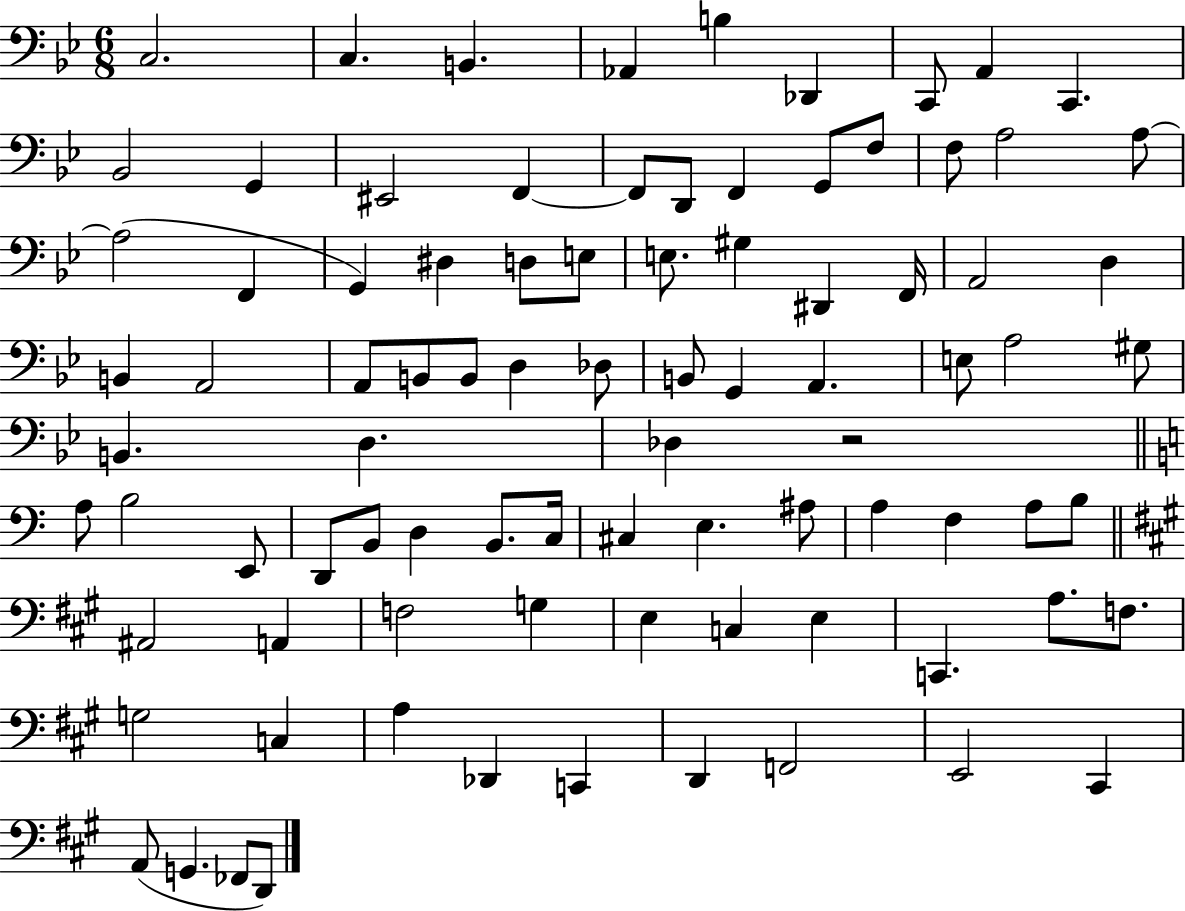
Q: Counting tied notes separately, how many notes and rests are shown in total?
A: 88